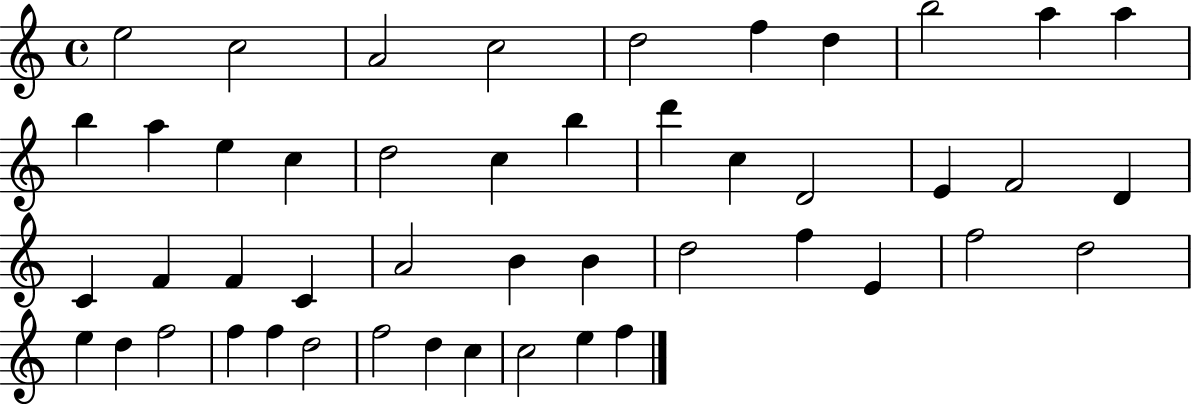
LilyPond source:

{
  \clef treble
  \time 4/4
  \defaultTimeSignature
  \key c \major
  e''2 c''2 | a'2 c''2 | d''2 f''4 d''4 | b''2 a''4 a''4 | \break b''4 a''4 e''4 c''4 | d''2 c''4 b''4 | d'''4 c''4 d'2 | e'4 f'2 d'4 | \break c'4 f'4 f'4 c'4 | a'2 b'4 b'4 | d''2 f''4 e'4 | f''2 d''2 | \break e''4 d''4 f''2 | f''4 f''4 d''2 | f''2 d''4 c''4 | c''2 e''4 f''4 | \break \bar "|."
}